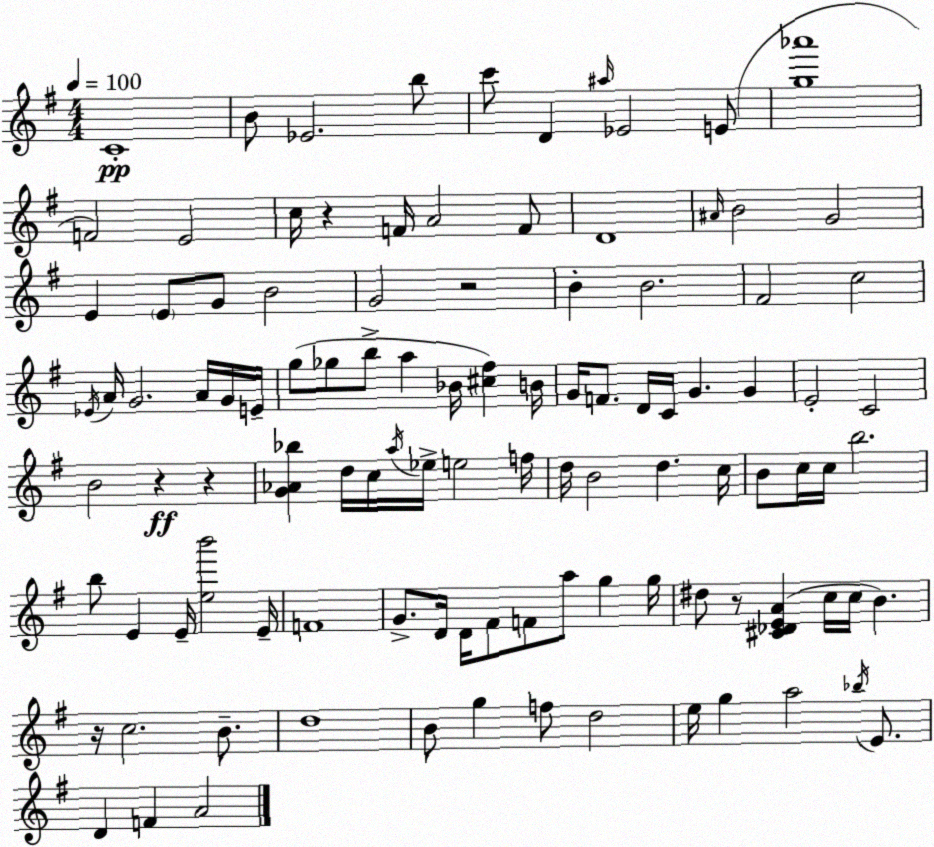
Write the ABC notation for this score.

X:1
T:
M:4/4
L:1/8
Q:1/4=100
K:Em
!pp!.C8 | B _E6 b | c' D2 {^a/2} _E4 (=E | [g_a']8 |
=F4) E4 | c/2 z2 =F/2 A4 =F | D8 | {^A/2} B4 G4 |
E2 E G B4 | G4 z4 | .B2 B6 | F4 c4 |
{/_E/2} A/2 G6 A/2 G/2 !tenuto!=E/2 | (g _g !accent!b a2 _B/2 [^cf]2) =B/2 | G/2 =F3/2 D/2 C/2 G3 G2 | .E4 C4 |
B4 !ff!z2 z2 | [G_A_b]2 d/2 c/2 {/=a/2} !accent!_e/2 =e4 =f/2 | d/2 B4 d3 c/2 | B c/2 c/2 b6 |
b E2 !tenuto!E/2 [eb']4 !tenuto!E/2 | =F8 | !accent!G3/2 D/2 D/2 F =F a g2 g/2 | ^d z ([^C_DEA]2 =c/2 =c/2 B3) |
z/2 c6 !tenuto!B3/2 | d8 | B g2 =f d4 | e/2 g2 a4 {/_b/2} E3/2 |
D2 =F2 A4 |]